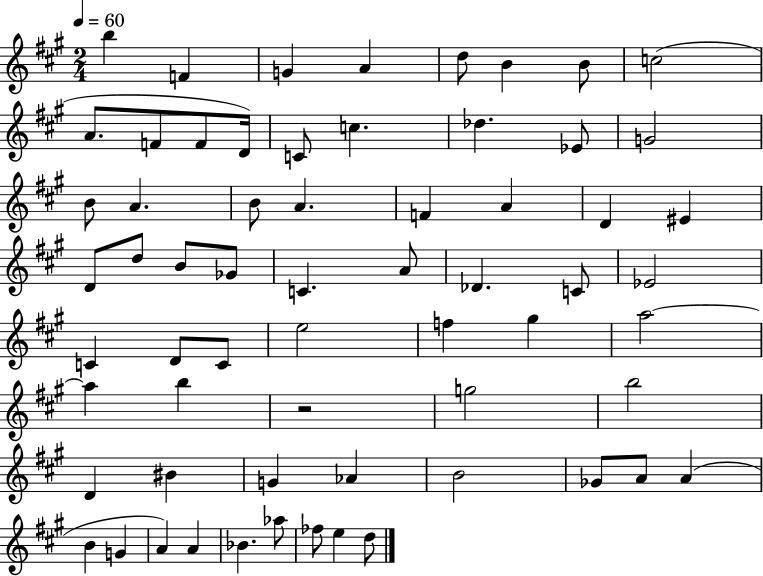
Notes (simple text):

B5/q F4/q G4/q A4/q D5/e B4/q B4/e C5/h A4/e. F4/e F4/e D4/s C4/e C5/q. Db5/q. Eb4/e G4/h B4/e A4/q. B4/e A4/q. F4/q A4/q D4/q E#4/q D4/e D5/e B4/e Gb4/e C4/q. A4/e Db4/q. C4/e Eb4/h C4/q D4/e C4/e E5/h F5/q G#5/q A5/h A5/q B5/q R/h G5/h B5/h D4/q B#4/q G4/q Ab4/q B4/h Gb4/e A4/e A4/q B4/q G4/q A4/q A4/q Bb4/q. Ab5/e Fb5/e E5/q D5/e